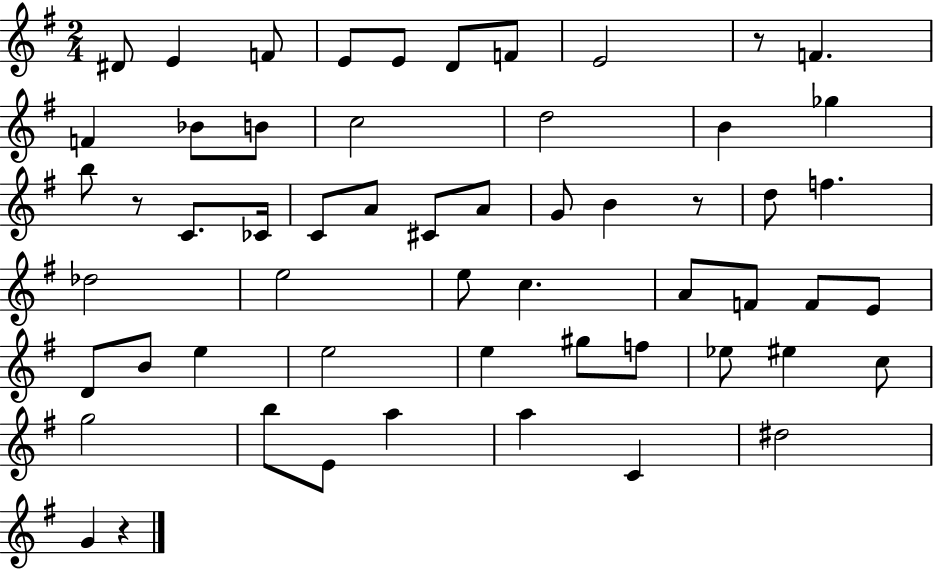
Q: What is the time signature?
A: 2/4